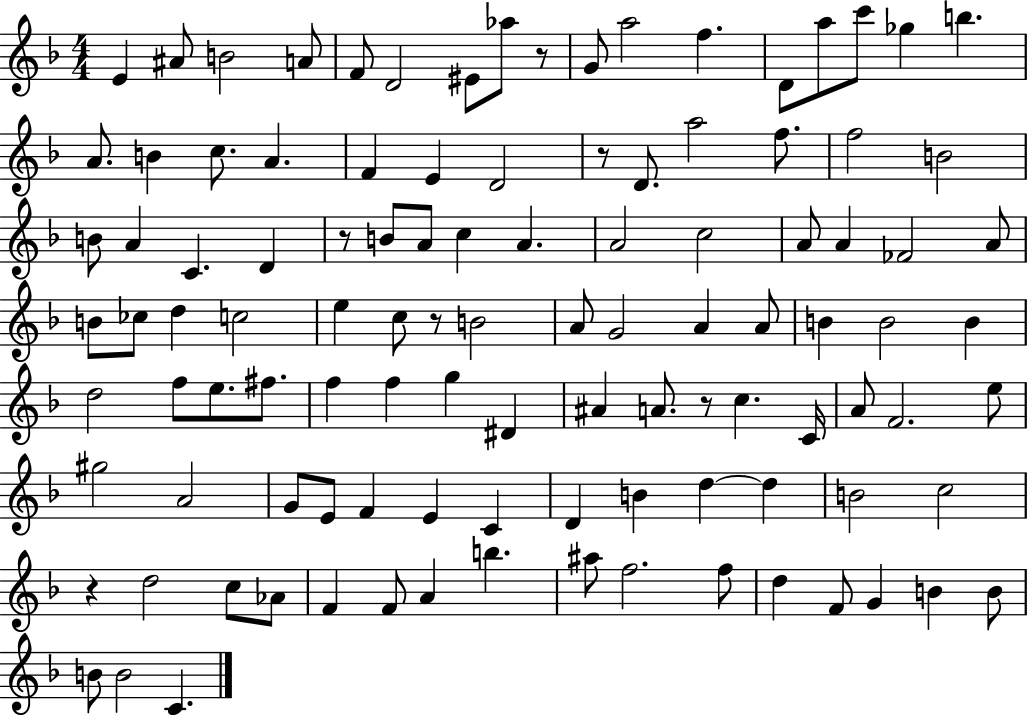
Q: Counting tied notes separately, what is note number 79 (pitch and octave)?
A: D4